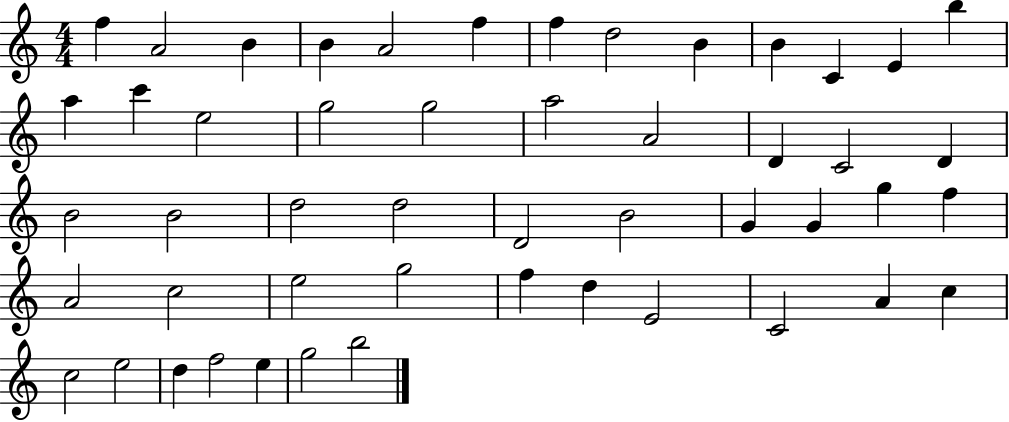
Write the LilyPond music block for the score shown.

{
  \clef treble
  \numericTimeSignature
  \time 4/4
  \key c \major
  f''4 a'2 b'4 | b'4 a'2 f''4 | f''4 d''2 b'4 | b'4 c'4 e'4 b''4 | \break a''4 c'''4 e''2 | g''2 g''2 | a''2 a'2 | d'4 c'2 d'4 | \break b'2 b'2 | d''2 d''2 | d'2 b'2 | g'4 g'4 g''4 f''4 | \break a'2 c''2 | e''2 g''2 | f''4 d''4 e'2 | c'2 a'4 c''4 | \break c''2 e''2 | d''4 f''2 e''4 | g''2 b''2 | \bar "|."
}